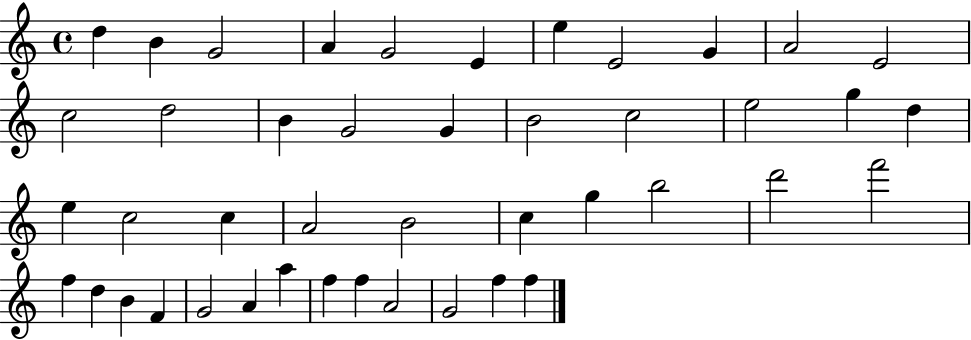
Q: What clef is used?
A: treble